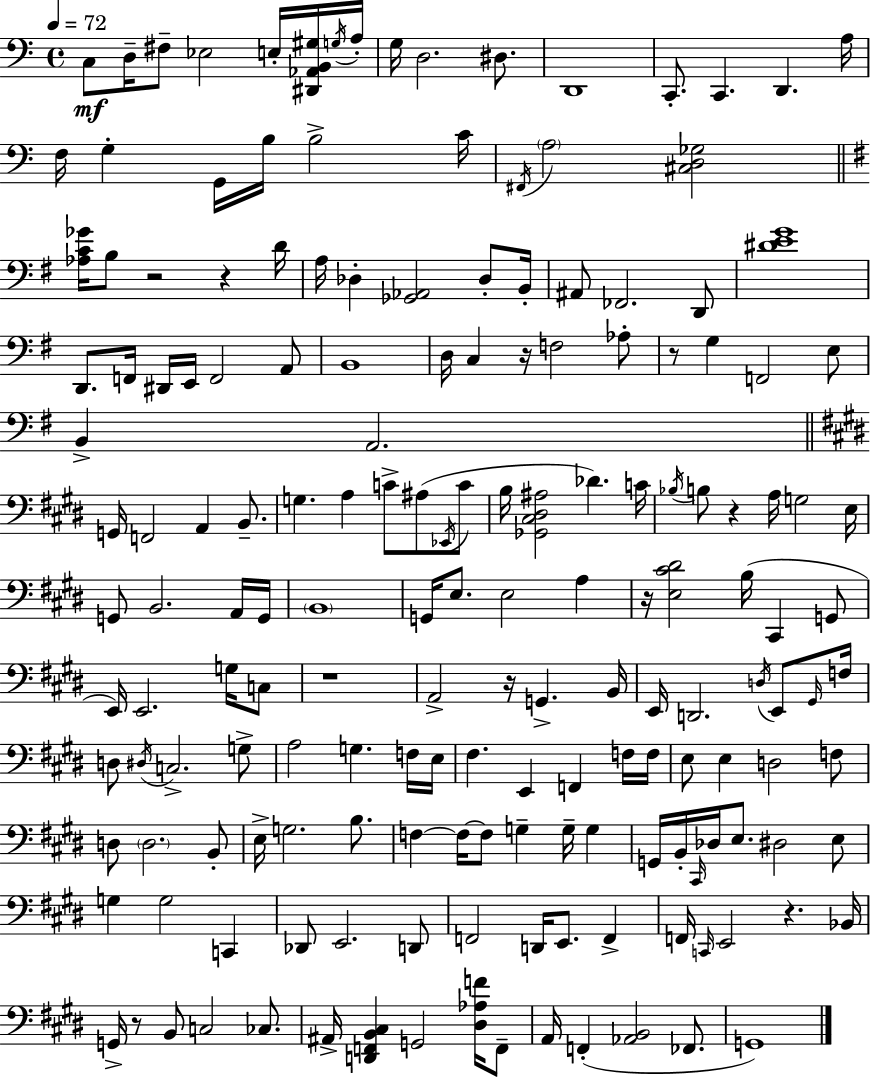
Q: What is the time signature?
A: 4/4